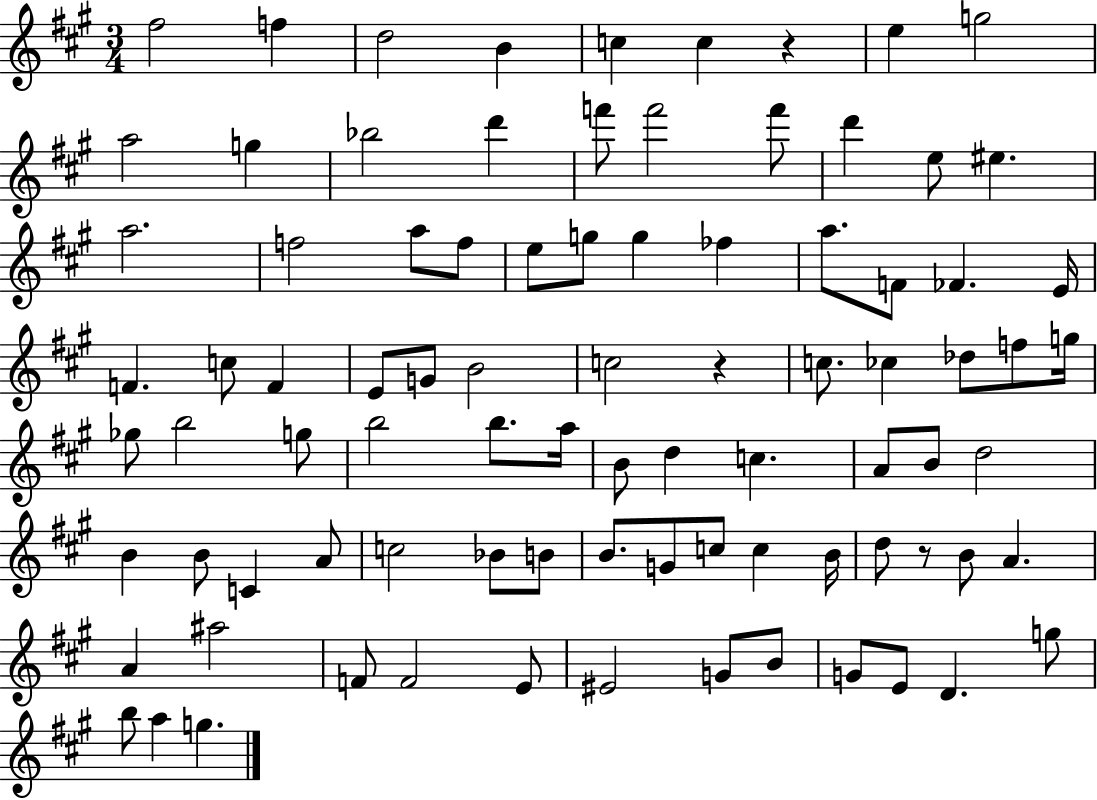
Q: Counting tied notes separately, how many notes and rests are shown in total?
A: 87